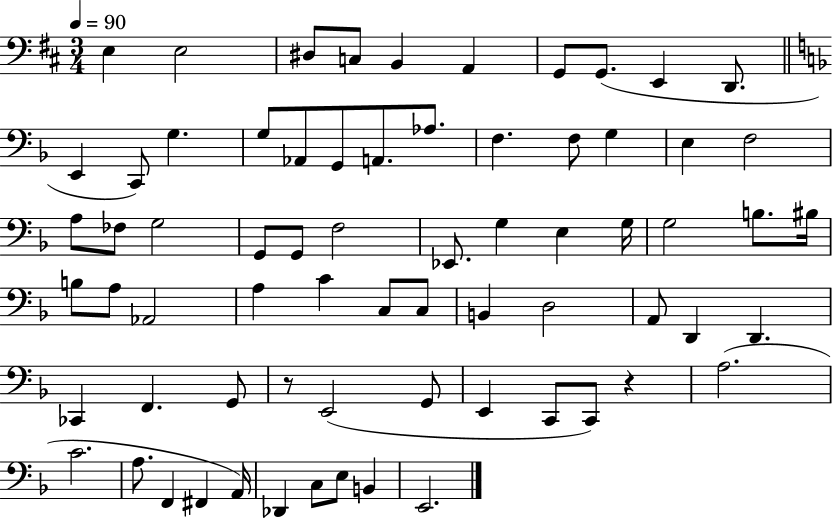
E3/q E3/h D#3/e C3/e B2/q A2/q G2/e G2/e. E2/q D2/e. E2/q C2/e G3/q. G3/e Ab2/e G2/e A2/e. Ab3/e. F3/q. F3/e G3/q E3/q F3/h A3/e Fb3/e G3/h G2/e G2/e F3/h Eb2/e. G3/q E3/q G3/s G3/h B3/e. B#3/s B3/e A3/e Ab2/h A3/q C4/q C3/e C3/e B2/q D3/h A2/e D2/q D2/q. Cb2/q F2/q. G2/e R/e E2/h G2/e E2/q C2/e C2/e R/q A3/h. C4/h. A3/e. F2/q F#2/q A2/s Db2/q C3/e E3/e B2/q E2/h.